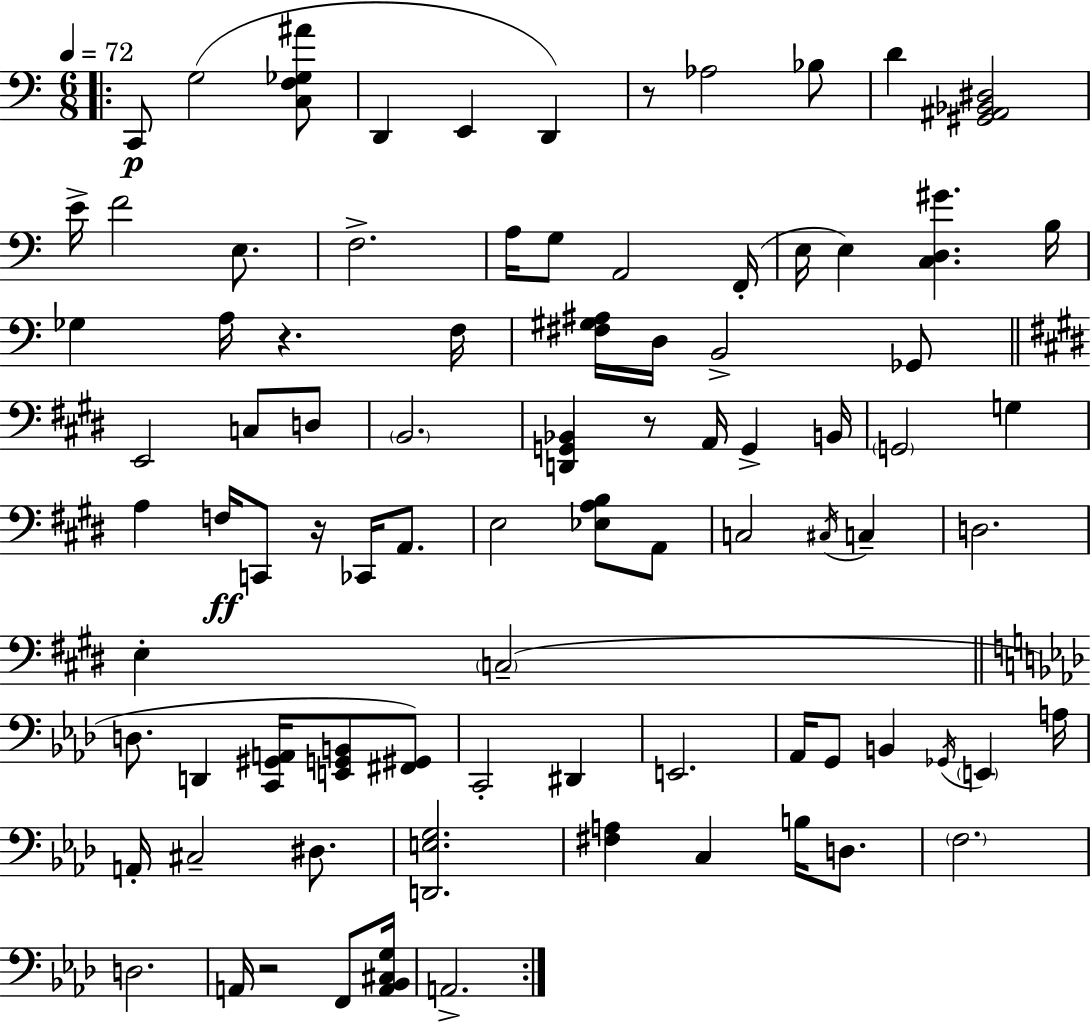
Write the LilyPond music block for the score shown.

{
  \clef bass
  \numericTimeSignature
  \time 6/8
  \key a \minor
  \tempo 4 = 72
  \repeat volta 2 { \bar ".|:" c,8\p g2( <c f ges ais'>8 | d,4 e,4 d,4) | r8 aes2 bes8 | d'4 <gis, ais, bes, dis>2 | \break e'16-> f'2 e8. | f2.-> | a16 g8 a,2 f,16-.( | e16 e4) <c d gis'>4. b16 | \break ges4 a16 r4. f16 | <fis gis ais>16 d16 b,2-> ges,8 | \bar "||" \break \key e \major e,2 c8 d8 | \parenthesize b,2. | <d, g, bes,>4 r8 a,16 g,4-> b,16 | \parenthesize g,2 g4 | \break a4 f16\ff c,8 r16 ces,16 a,8. | e2 <ees a b>8 a,8 | c2 \acciaccatura { cis16 } c4-- | d2. | \break e4-. \parenthesize c2--( | \bar "||" \break \key f \minor d8. d,4 <c, gis, a,>16 <e, g, b,>8 <fis, gis,>8) | c,2-. dis,4 | e,2. | aes,16 g,8 b,4 \acciaccatura { ges,16 } \parenthesize e,4 a16 | \break a,16-. cis2-- dis8. | <d, e g>2. | <fis a>4 c4 b16 d8. | \parenthesize f2. | \break d2. | a,16 r2 f,8 <a, bes, cis g>16 | a,2.-> | }
}